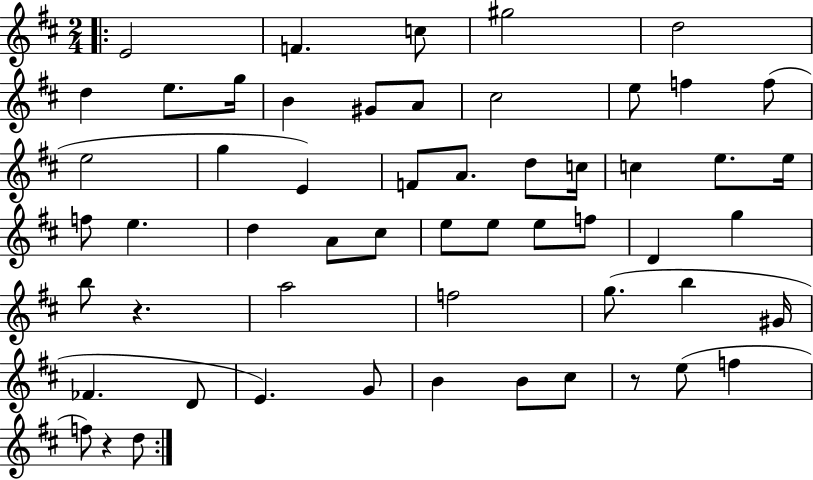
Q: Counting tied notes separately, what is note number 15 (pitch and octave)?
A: F5